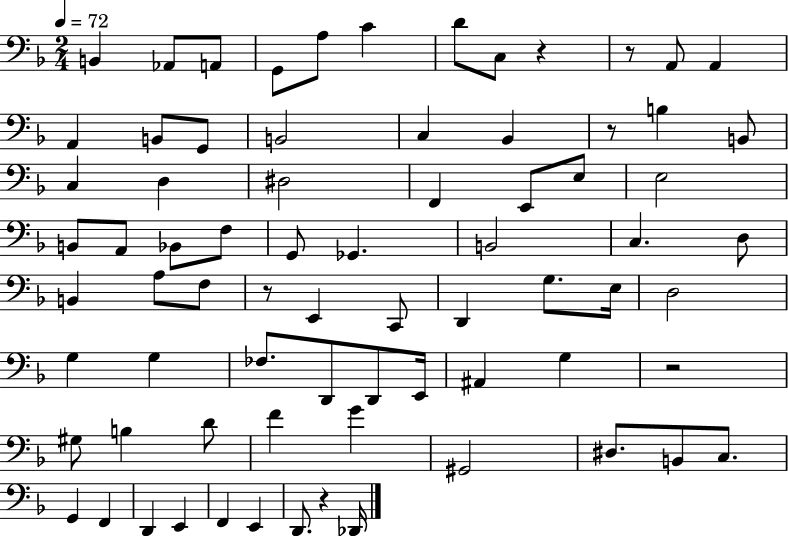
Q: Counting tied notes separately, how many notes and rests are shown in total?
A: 74